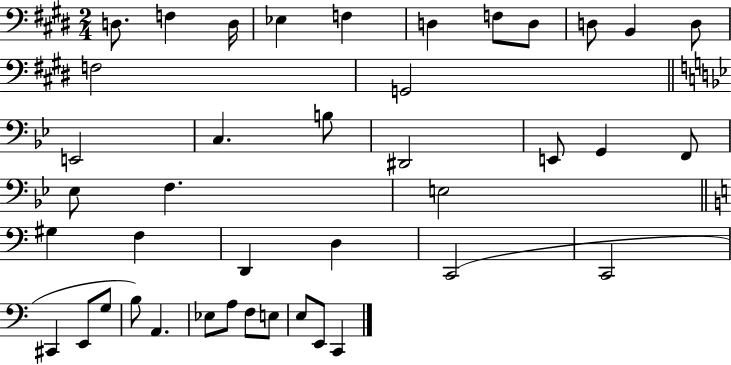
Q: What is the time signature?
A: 2/4